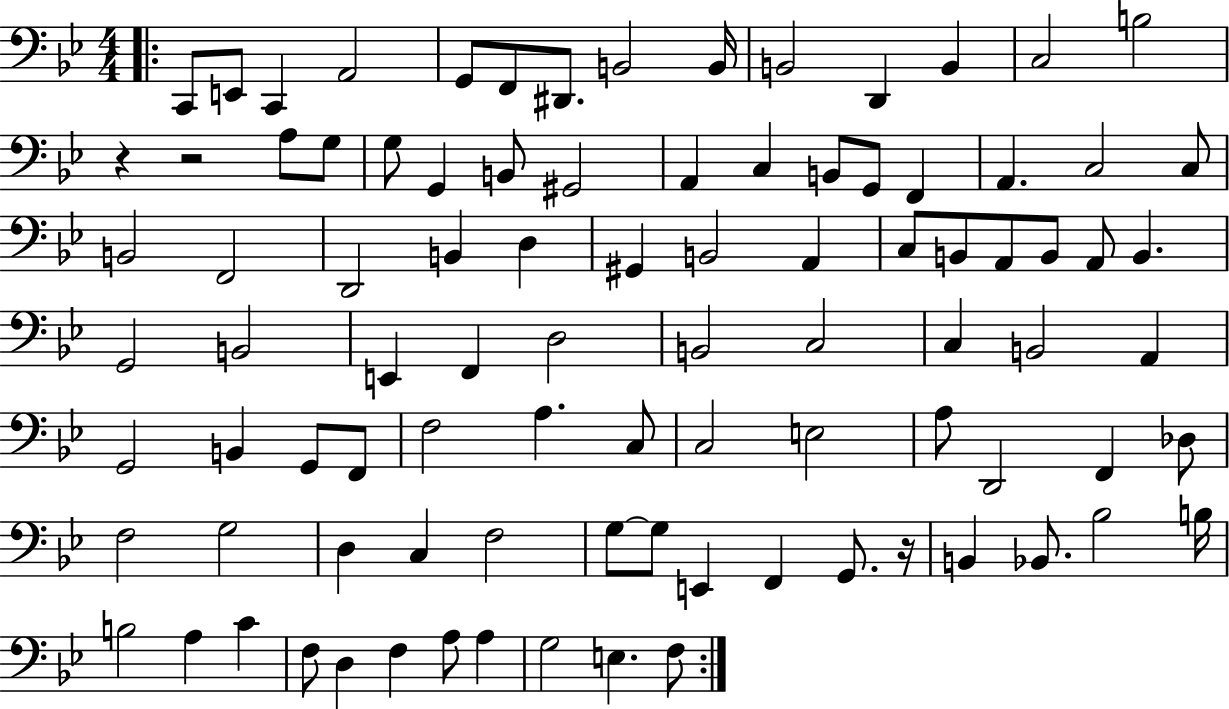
X:1
T:
M:4/4
L:1/8
K:Bb clef=bass
|: C,, =E,, C,,2 A,,4 | G,, F,, ^D,,3/2 =B,,4 =B,,/2 | =B,,4 D,,2 =B,,2 | C,4 =B,4 |
z2 z4 A, G, | G, G,,2 =B,, ^G,,4 | A,,2 C,2 =B,, G,, F,,2 | A,,3 C,4 C, |
=B,,4 F,,4 | D,,4 =B,,2 D,2 | ^G,,2 =B,,4 A,,2 | C, =B,, A,, =B,, A,, =B,,3 |
G,,4 =B,,4 | =E,,2 F,,2 D,4 | =B,,4 C,4 | C,2 =B,,4 A,,2 |
G,,4 =B,,2 G,, F,, | F,4 A,3 C, | C,4 =E,4 | A, D,,4 F,,2 _D, |
F,4 G,4 | D,2 C,2 F,4 | G,- G, =E,,2 F,,2 G,,3/2 z/2 | =B,,2 _B,,3/2 _B,4 =B,/2 |
=B,4 A,2 C2 | F, D,2 F,2 A, A,2 | G,4 =E,3 F, :|